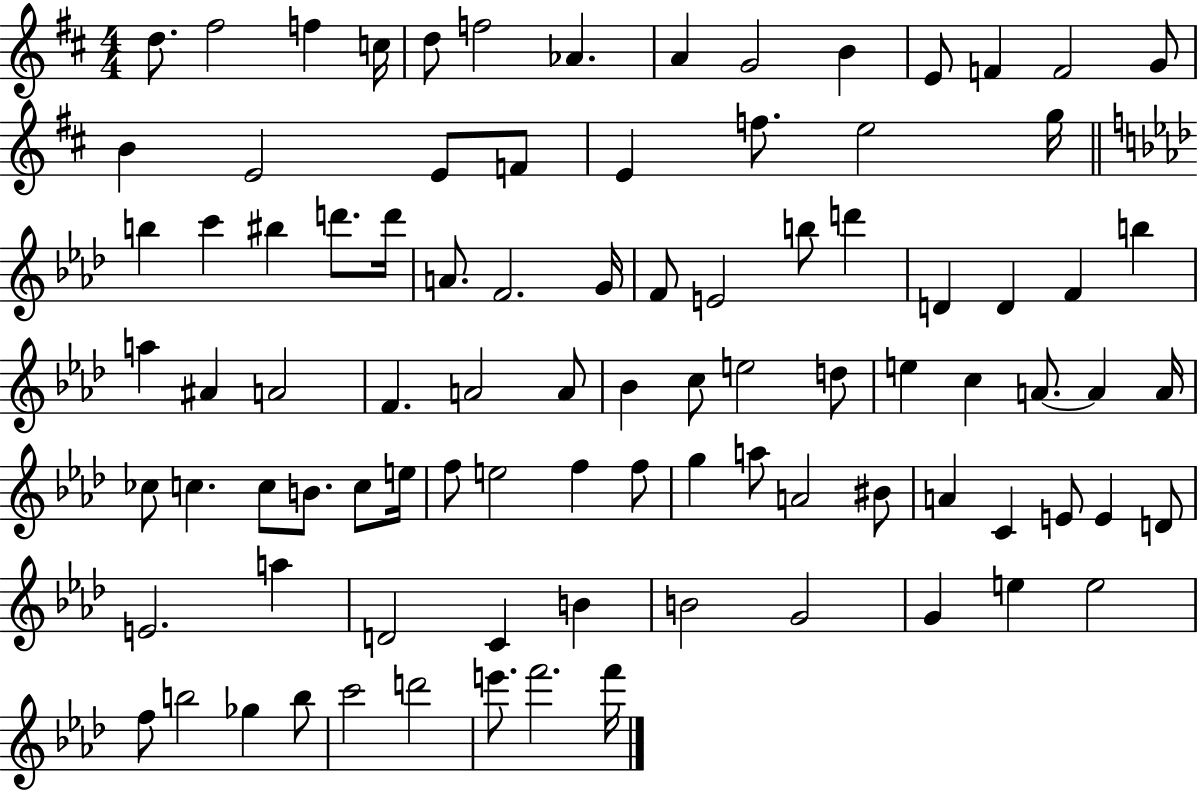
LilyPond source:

{
  \clef treble
  \numericTimeSignature
  \time 4/4
  \key d \major
  d''8. fis''2 f''4 c''16 | d''8 f''2 aes'4. | a'4 g'2 b'4 | e'8 f'4 f'2 g'8 | \break b'4 e'2 e'8 f'8 | e'4 f''8. e''2 g''16 | \bar "||" \break \key aes \major b''4 c'''4 bis''4 d'''8. d'''16 | a'8. f'2. g'16 | f'8 e'2 b''8 d'''4 | d'4 d'4 f'4 b''4 | \break a''4 ais'4 a'2 | f'4. a'2 a'8 | bes'4 c''8 e''2 d''8 | e''4 c''4 a'8.~ a'4 a'16 | \break ces''8 c''4. c''8 b'8. c''8 e''16 | f''8 e''2 f''4 f''8 | g''4 a''8 a'2 bis'8 | a'4 c'4 e'8 e'4 d'8 | \break e'2. a''4 | d'2 c'4 b'4 | b'2 g'2 | g'4 e''4 e''2 | \break f''8 b''2 ges''4 b''8 | c'''2 d'''2 | e'''8. f'''2. f'''16 | \bar "|."
}